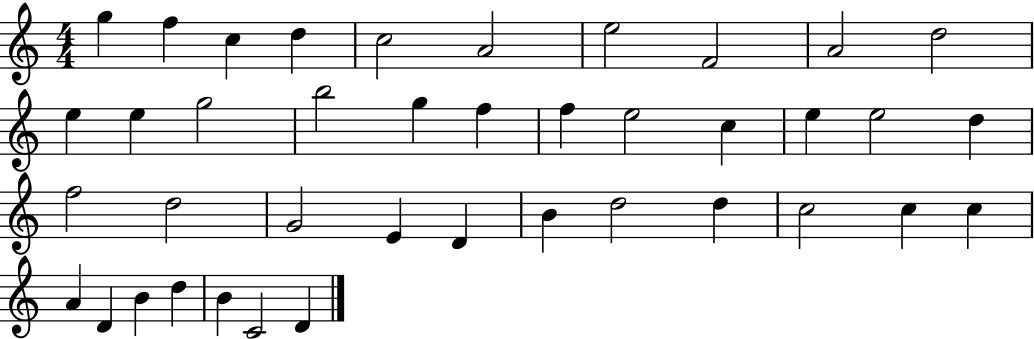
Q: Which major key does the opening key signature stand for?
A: C major